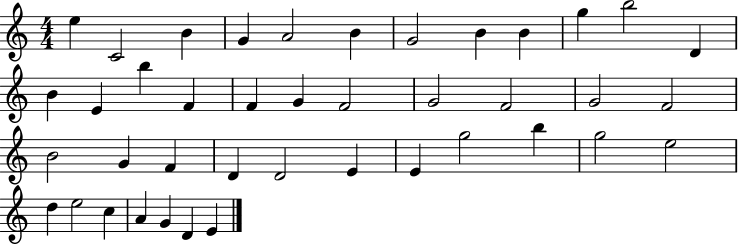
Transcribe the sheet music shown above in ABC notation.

X:1
T:
M:4/4
L:1/8
K:C
e2 C4 B2 | G2 A4 B2 | G4 B2 B2 | g2 b4 D2 |
B2 E2 b2 F2 | F2 G2 F4 | G4 F4 | G4 F4 |
B4 G2 F2 | D2 D4 E2 | E2 g4 b2 | g4 e4 |
d2 e4 c2 | A2 G2 D2 E2 |]